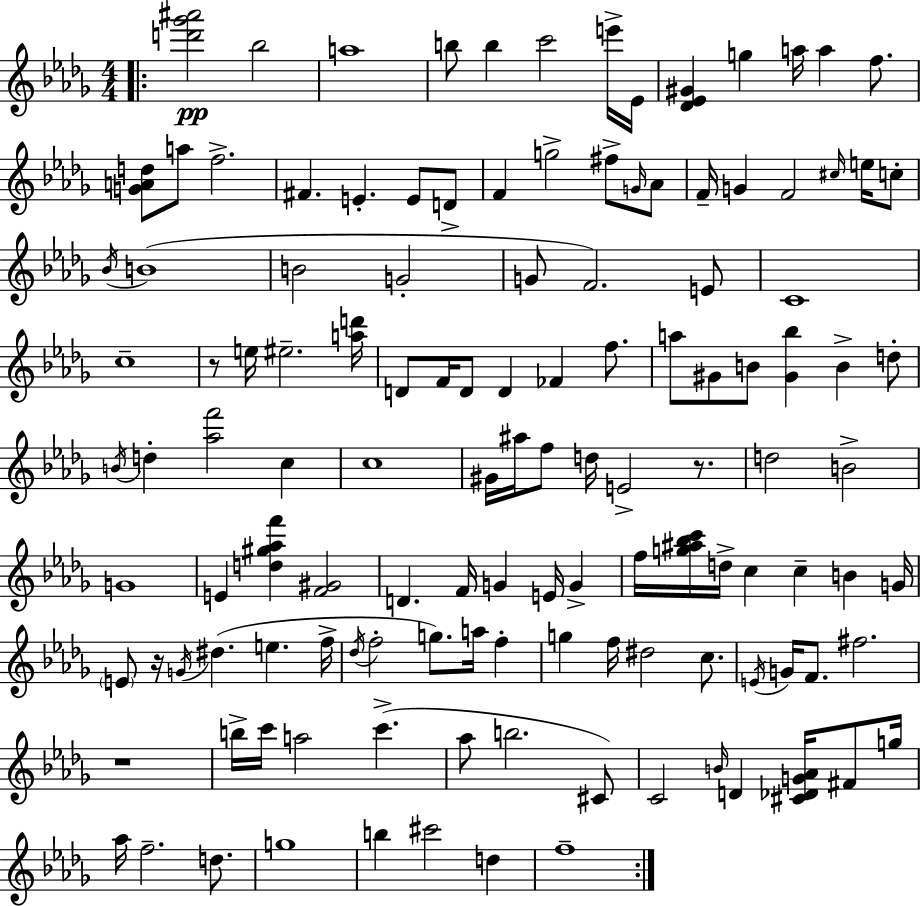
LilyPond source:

{
  \clef treble
  \numericTimeSignature
  \time 4/4
  \key bes \minor
  \repeat volta 2 { \bar ".|:" <d''' ges''' ais'''>2\pp bes''2 | a''1 | b''8 b''4 c'''2 e'''16-> ees'16 | <des' ees' gis'>4 g''4 a''16 a''4 f''8. | \break <g' a' d''>8 a''8 f''2.-> | fis'4. e'4.-. e'8 d'8-> | f'4 g''2-> fis''8-> \grace { g'16 } aes'8 | f'16-- g'4 f'2 \grace { cis''16 } e''16 c''8-. | \break \acciaccatura { bes'16 } b'1( | b'2 g'2-. | g'8 f'2.) e'8 | c'1 | \break c''1-- | r8 e''16 eis''2.-- <a'' d'''>16 | d'8 f'16 d'8 d'4 fes'4 f''8. | a''8 gis'8 b'8 <gis' bes''>4 b'4-> d''8-. | \break \acciaccatura { b'16 } d''4-. <aes'' f'''>2 c''4 | c''1 | gis'16 ais''16 f''8 d''16 e'2-> r8. | d''2 b'2-> | \break g'1 | e'4 <d'' gis'' aes'' f'''>4 <f' gis'>2 | d'4. f'16 g'4 e'16 g'4-> | f''16 <g'' ais'' bes'' c'''>16 d''16-> c''4 c''4-- b'4 g'16 | \break \parenthesize e'8 r16 \acciaccatura { g'16 } dis''4.( e''4. f''16-> | \acciaccatura { des''16 } f''2-. g''8.) a''16 f''4-. | g''4 f''16 dis''2 c''8. | \acciaccatura { e'16 } g'16 f'8. fis''2. | \break r1 | b''16-> c'''16 a''2 c'''4.->( | aes''8 b''2. cis'8) | c'2 \grace { b'16 } d'4 <cis' des' g' aes'>16 fis'8 g''16 | \break aes''16 f''2.-- d''8. | g''1 | b''4 cis'''2 d''4 | f''1-- | \break }
}